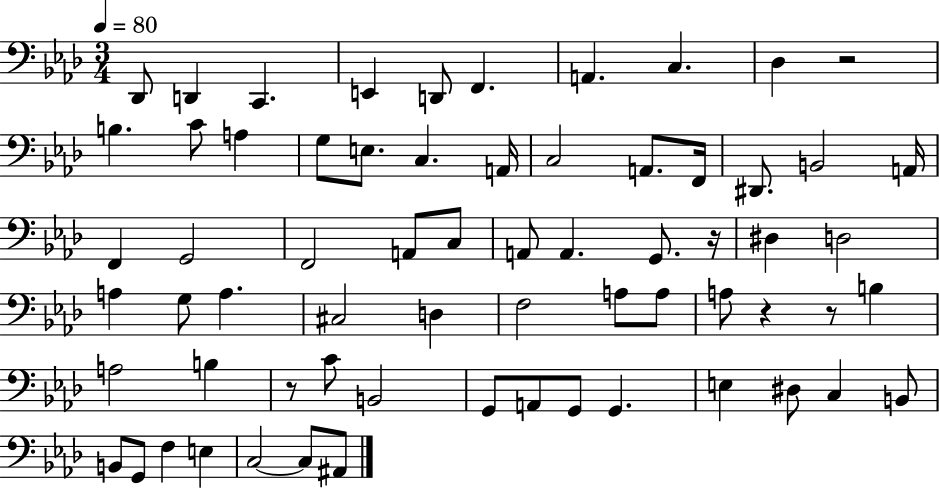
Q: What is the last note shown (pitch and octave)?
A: A#2